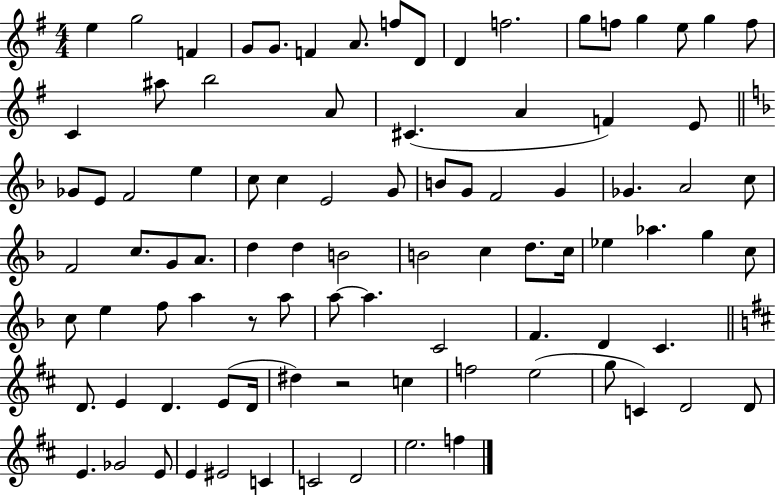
E5/q G5/h F4/q G4/e G4/e. F4/q A4/e. F5/e D4/e D4/q F5/h. G5/e F5/e G5/q E5/e G5/q F5/e C4/q A#5/e B5/h A4/e C#4/q. A4/q F4/q E4/e Gb4/e E4/e F4/h E5/q C5/e C5/q E4/h G4/e B4/e G4/e F4/h G4/q Gb4/q. A4/h C5/e F4/h C5/e. G4/e A4/e. D5/q D5/q B4/h B4/h C5/q D5/e. C5/s Eb5/q Ab5/q. G5/q C5/e C5/e E5/q F5/e A5/q R/e A5/e A5/e A5/q. C4/h F4/q. D4/q C4/q. D4/e. E4/q D4/q. E4/e D4/s D#5/q R/h C5/q F5/h E5/h G5/e C4/q D4/h D4/e E4/q. Gb4/h E4/e E4/q E#4/h C4/q C4/h D4/h E5/h. F5/q